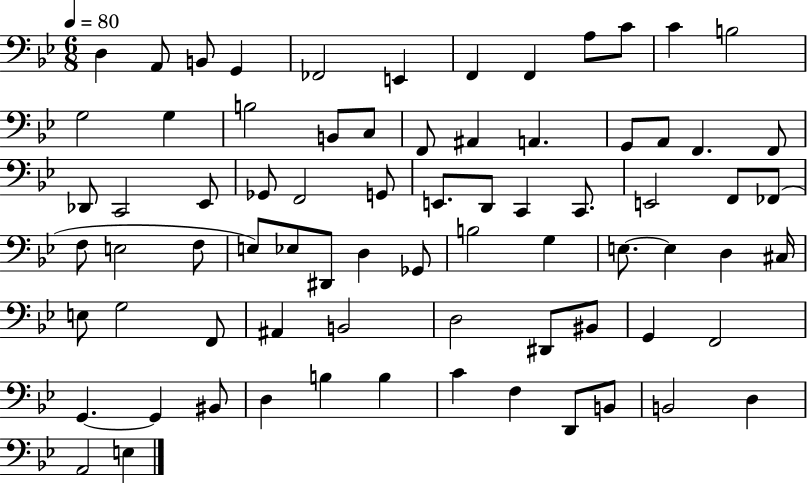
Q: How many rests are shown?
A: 0